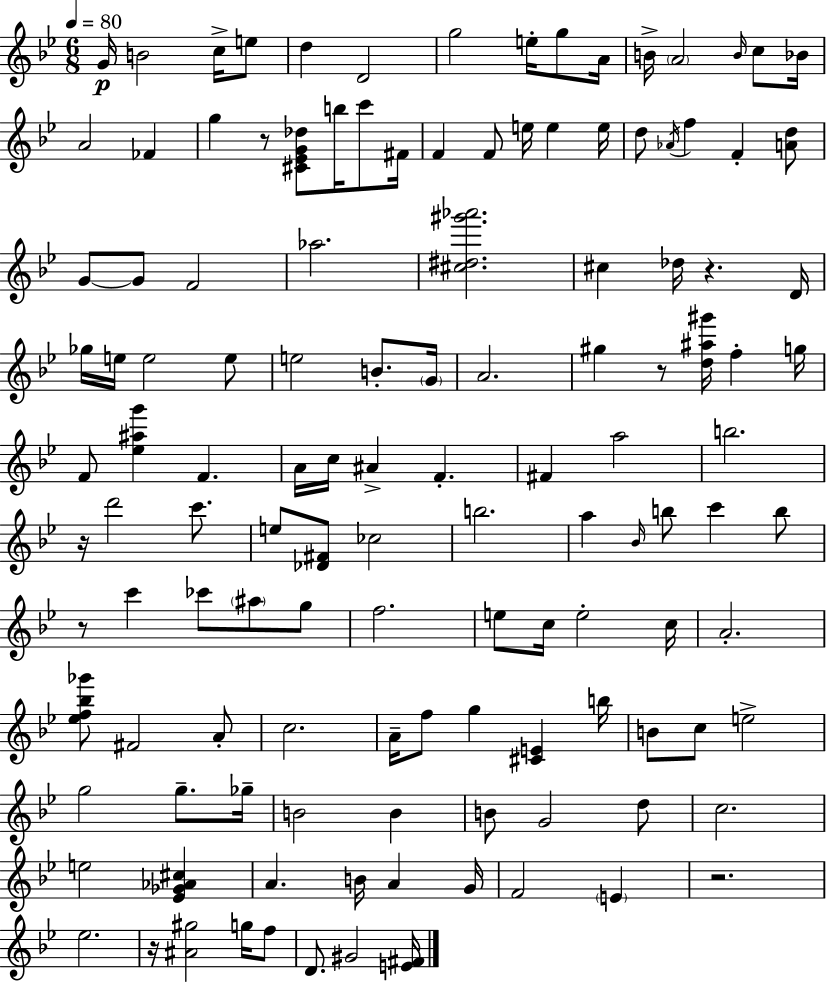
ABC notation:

X:1
T:
M:6/8
L:1/8
Q:1/4=80
K:Gm
!p!G/2 =B4 !accent!c/2 =e | d2 D4 | g4 .=e/2 g A/2 | !accent!=B/2 A4 {=B/2} c _B/2 |
A4 _F2 | g2 z [^CEG_d] =b/2 =c' ^F/2 | F2 F =e/2 =e2 =e/2 | d {/_A/2} f2 .F2 [=Ad] |
G- G F4 | _a6 | [^c^d^g'_a']6 | ^c2 _d/2 z3 =D/2 |
_g/2 =e/2 =e4 =e | =e4 .=B3/2 G/2 | A6 | ^g2 z [d^a^g']/2 .f2 =g/2 |
F [e^ag']2 F3 | A/2 c/2 !accent!^A2 .F3 | ^F2 a4 | =b6 |
z/2 d'4 c'3/2 | =e [_D^F] _c4 | =b6 | a2 {B/2} =b c'2 =b |
z c'2 _c' ^a g | f6 | =e c/2 .=e4 c/2 | .A6 |
[efb_g'] ^F4 .A | c6 | !tenuto!A/2 f g2 [^C=E]2 =b/2 | =B c !accent!=e4 |
g4 !tenuto!g3/2 !tenuto!_g/2 | =B4 =B2 | =B G4 d | c6 |
=e4 [_E_G_A^c]2 | A3 =B/2 A2 G/2 | F4 =E2 | z6 |
e6 | z/2 [^A^g]4 =g/2 f | D3/2 ^G4 [=E^F]/2 |]